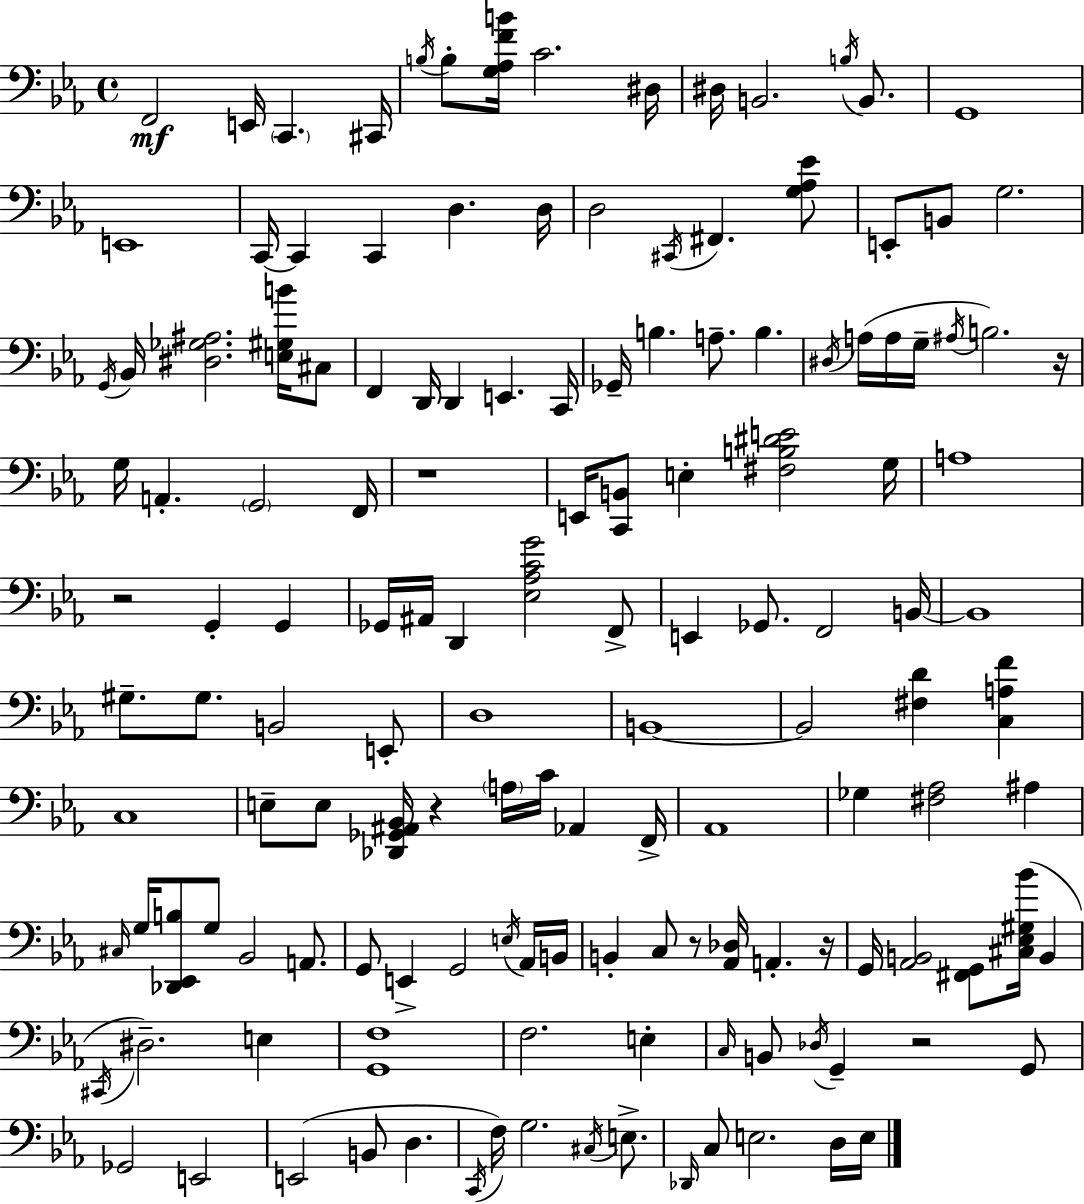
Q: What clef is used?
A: bass